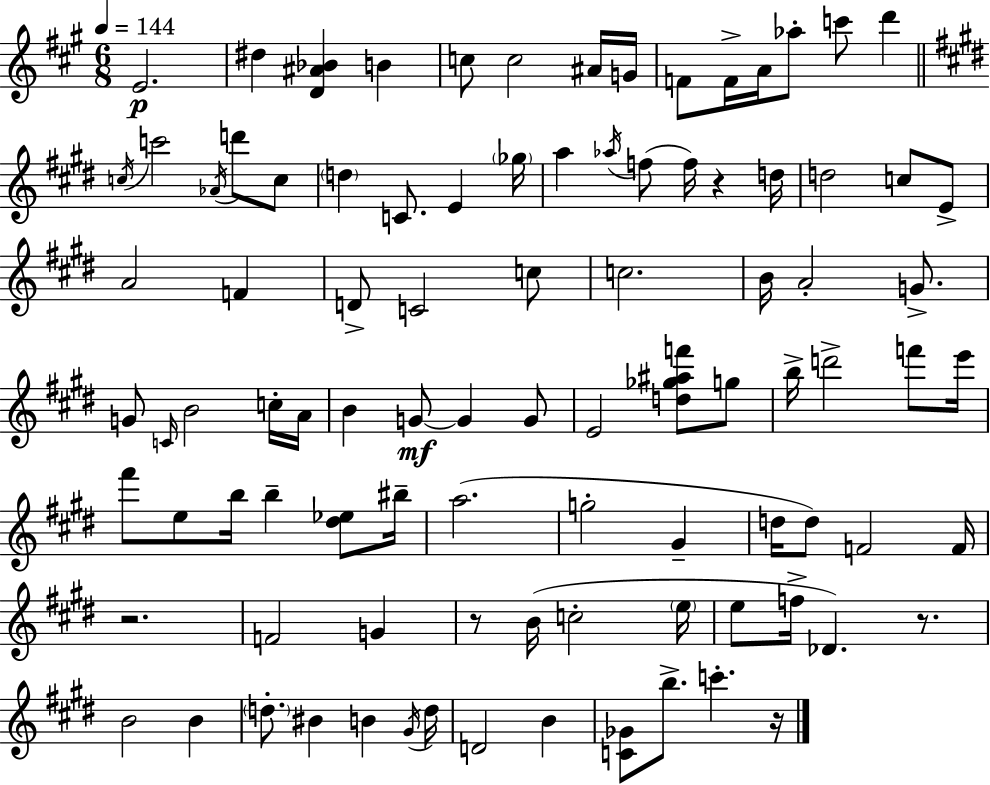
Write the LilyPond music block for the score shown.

{
  \clef treble
  \numericTimeSignature
  \time 6/8
  \key a \major
  \tempo 4 = 144
  e'2.\p | dis''4 <d' ais' bes'>4 b'4 | c''8 c''2 ais'16 g'16 | f'8 f'16-> a'16 aes''8-. c'''8 d'''4 | \break \bar "||" \break \key e \major \acciaccatura { c''16 } c'''2 \acciaccatura { aes'16 } d'''8 c''8 | \parenthesize d''4 c'8. e'4 \parenthesize ges''16 | a''4 \acciaccatura { aes''16 }( f''8 f''16) r4 d''16 | d''2 c''8 e'8-> | \break a'2 f'4 | d'8-> c'2 c''8 | c''2. | b'16 a'2-. g'8.-> | \break g'8 \grace { c'16 } b'2 c''16-. a'16 | b'4 g'8~\mf g'4 g'8 | e'2 <d'' ges'' ais'' f'''>8 g''8 | b''16-> d'''2-> f'''8 e'''16 | \break fis'''8 e''8 b''16 b''4-- <dis'' ees''>8 bis''16-- | a''2.( | g''2-. gis'4-- | d''16 d''8) f'2 f'16 | \break r2. | f'2 g'4 | r8 b'16( c''2-. \parenthesize e''16 | e''8 f''16-> des'4.) r8. | \break b'2 b'4 | \parenthesize d''8.-. bis'4 b'4 \acciaccatura { gis'16 } d''16 | d'2 b'4 | <c' ges'>8 b''8.-> c'''4.-. r16 | \break \bar "|."
}